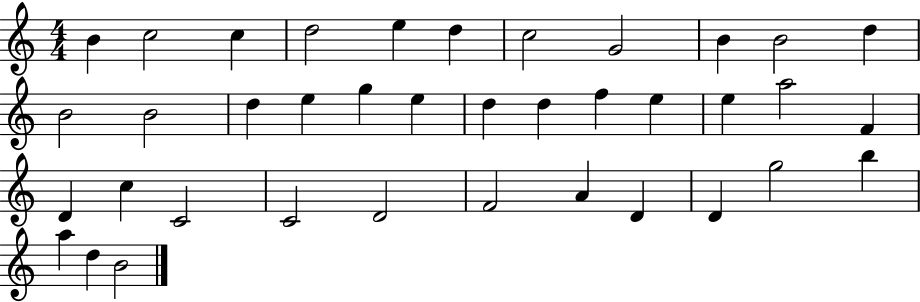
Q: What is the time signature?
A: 4/4